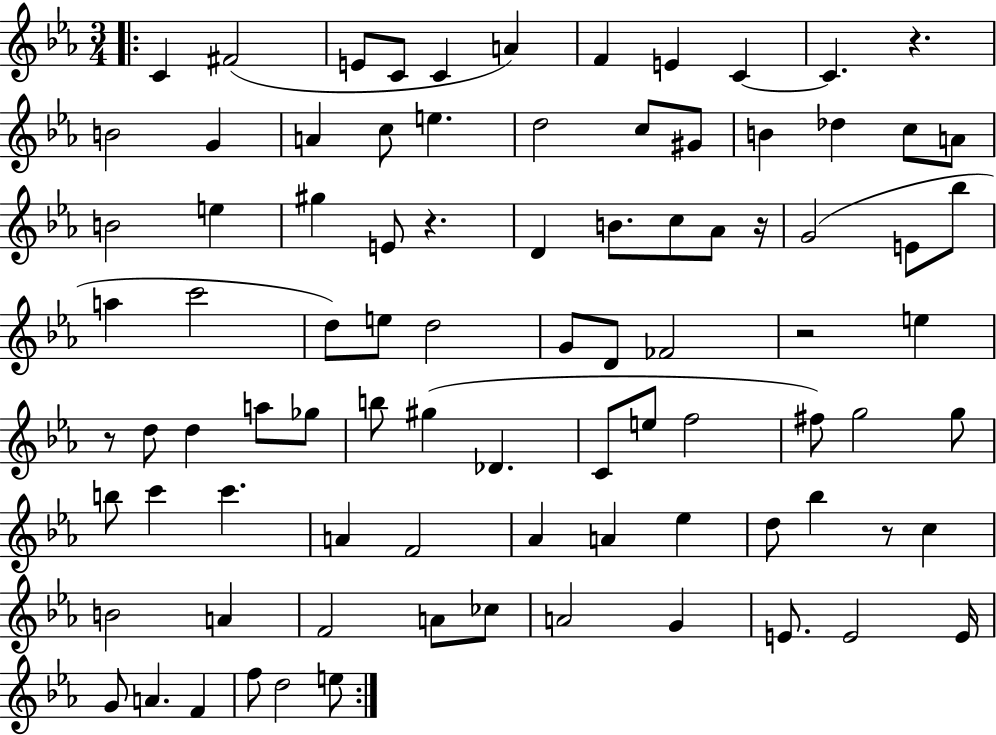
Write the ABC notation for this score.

X:1
T:
M:3/4
L:1/8
K:Eb
|: C2 (^F4 | =E C C2 =A2) | F2 =E2 C2- | C3 z3 |
=B4 G2 | =A2 c =e3 | d4 c ^G | =B2 _d2 c =A |
=B4 =e2 | ^g2 =E z3 | D2 =B3/2 c A z/2 | (G4 =E b |
=a2 c'4 | d) =e d4 | G D _F4 | z4 =e2 |
z d d2 =a _g | =b (^g2 _D3 | C =e f4 | ^f) g4 g |
=b c'2 c'3 | =A2 F4 | A2 =A2 e2 | d b2 z c2 |
=B4 =A2 | F4 =A _c | =A4 G2 | =E3/2 =E4 =E/2 |
G =A3 F2 | f d4 =e :|